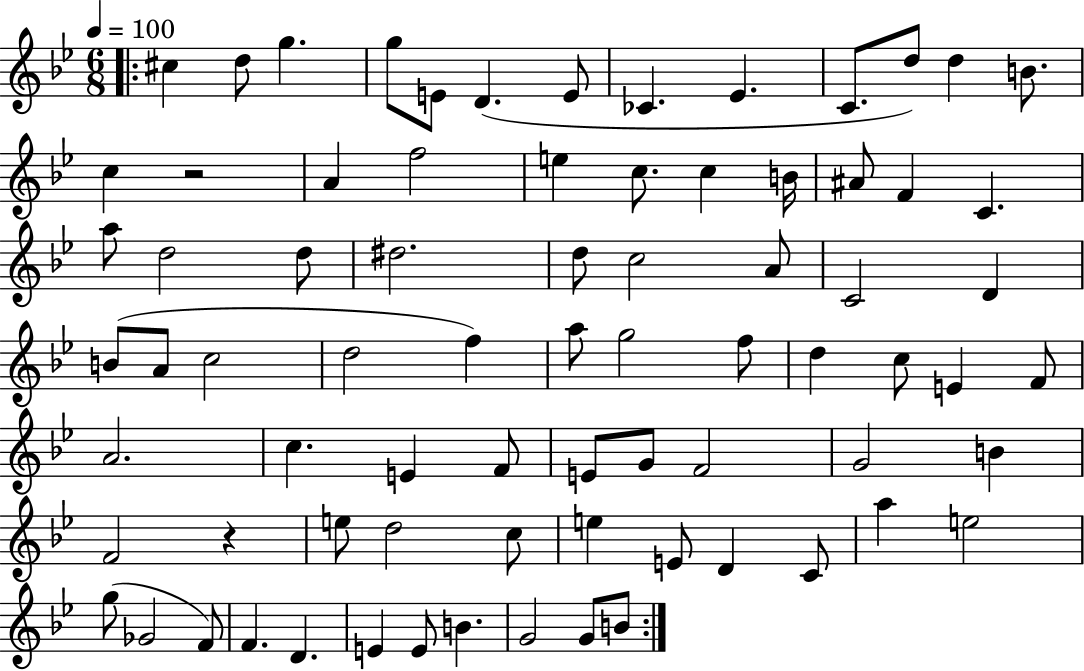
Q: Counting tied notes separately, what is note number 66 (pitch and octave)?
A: F4